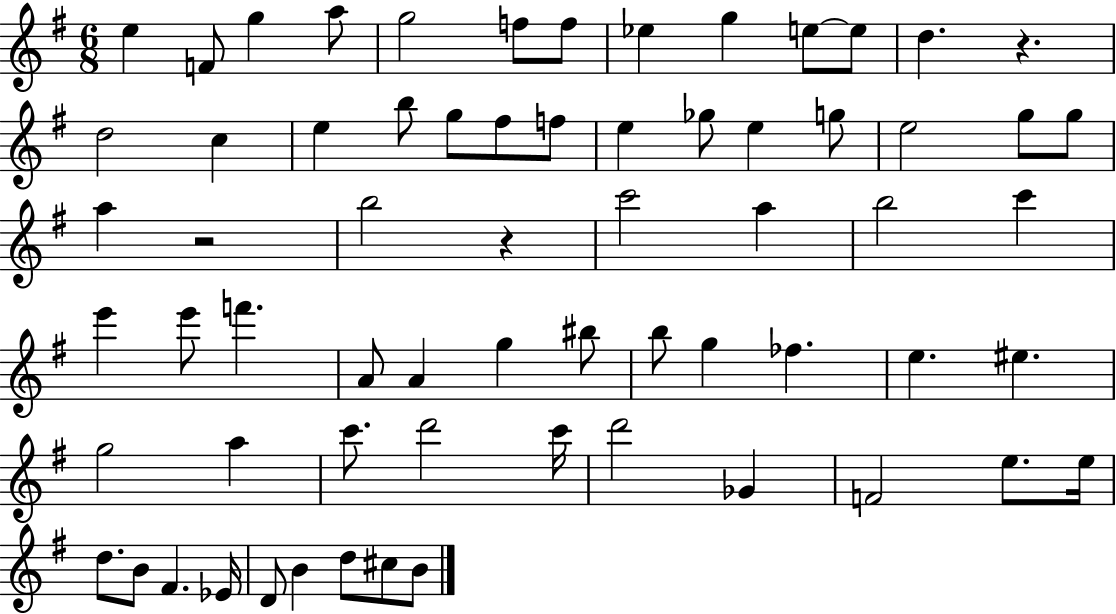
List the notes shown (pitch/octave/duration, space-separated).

E5/q F4/e G5/q A5/e G5/h F5/e F5/e Eb5/q G5/q E5/e E5/e D5/q. R/q. D5/h C5/q E5/q B5/e G5/e F#5/e F5/e E5/q Gb5/e E5/q G5/e E5/h G5/e G5/e A5/q R/h B5/h R/q C6/h A5/q B5/h C6/q E6/q E6/e F6/q. A4/e A4/q G5/q B#5/e B5/e G5/q Fb5/q. E5/q. E#5/q. G5/h A5/q C6/e. D6/h C6/s D6/h Gb4/q F4/h E5/e. E5/s D5/e. B4/e F#4/q. Eb4/s D4/e B4/q D5/e C#5/e B4/e